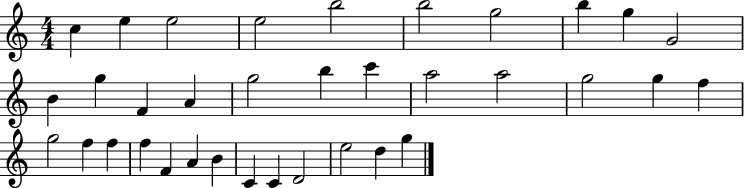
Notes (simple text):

C5/q E5/q E5/h E5/h B5/h B5/h G5/h B5/q G5/q G4/h B4/q G5/q F4/q A4/q G5/h B5/q C6/q A5/h A5/h G5/h G5/q F5/q G5/h F5/q F5/q F5/q F4/q A4/q B4/q C4/q C4/q D4/h E5/h D5/q G5/q